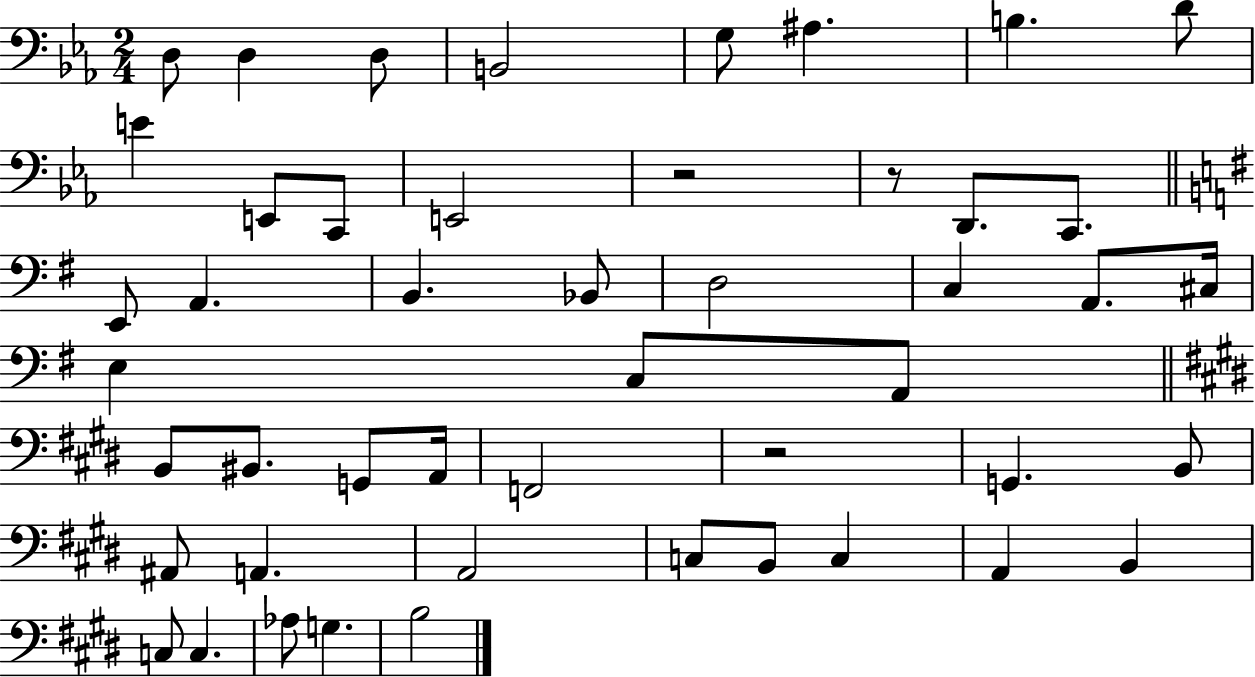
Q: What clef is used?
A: bass